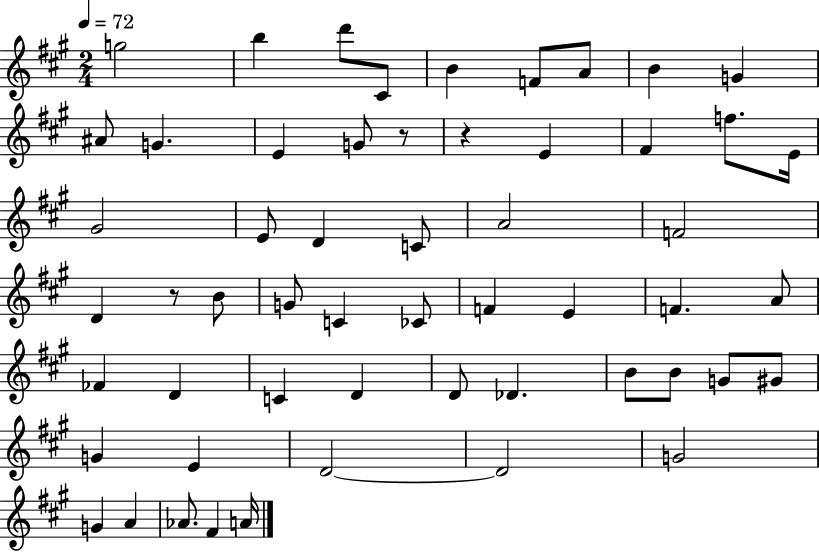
G5/h B5/q D6/e C#4/e B4/q F4/e A4/e B4/q G4/q A#4/e G4/q. E4/q G4/e R/e R/q E4/q F#4/q F5/e. E4/s G#4/h E4/e D4/q C4/e A4/h F4/h D4/q R/e B4/e G4/e C4/q Cb4/e F4/q E4/q F4/q. A4/e Fb4/q D4/q C4/q D4/q D4/e Db4/q. B4/e B4/e G4/e G#4/e G4/q E4/q D4/h D4/h G4/h G4/q A4/q Ab4/e. F#4/q A4/s